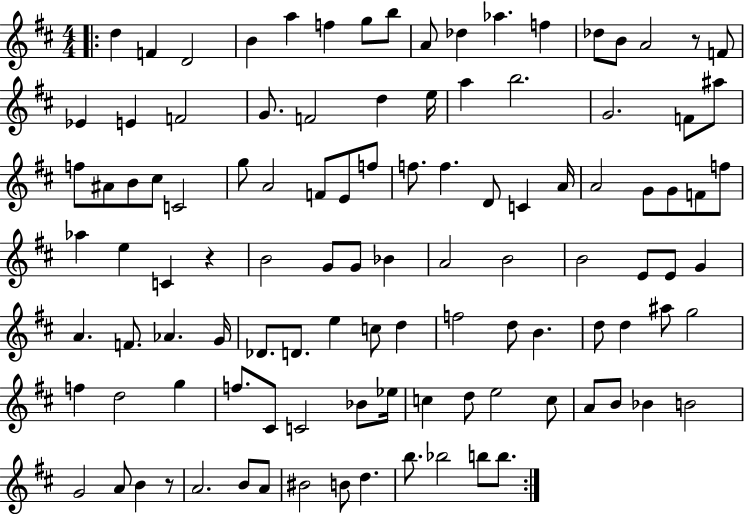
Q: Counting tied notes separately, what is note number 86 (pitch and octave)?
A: C5